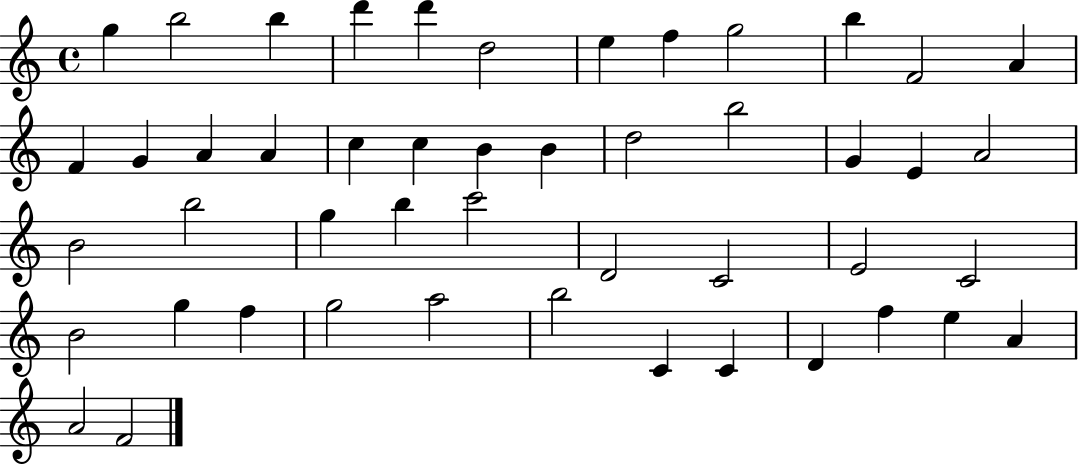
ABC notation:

X:1
T:
M:C
L:1/8
K:C
g2 b4 b2 | d'2 d'2 d4 | e2 f2 g4 | b2 F4 A2 |
F2 G2 A2 A2 | c2 c2 B2 B2 | d4 b4 | G2 E2 A4 |
B4 b4 | g2 b2 c'4 | D4 C4 | E4 C4 |
B4 g2 f2 | g4 a4 | b4 C2 C2 | D2 f2 e2 A2 |
A4 F4 |]